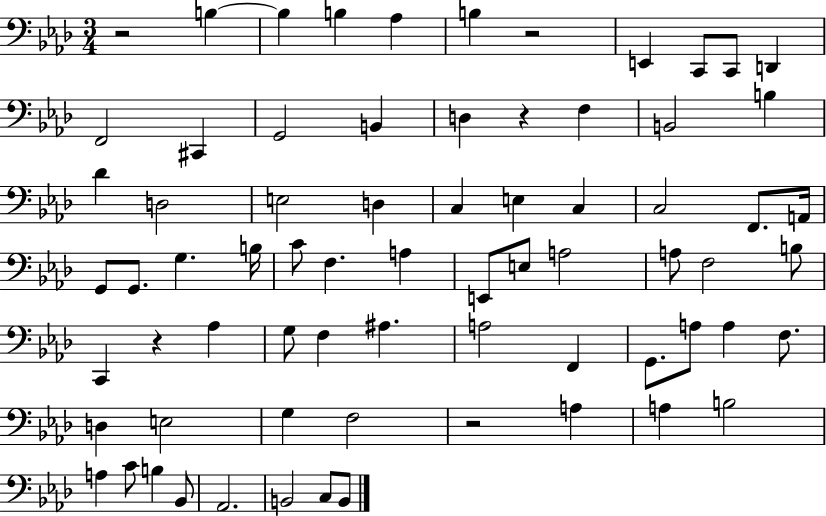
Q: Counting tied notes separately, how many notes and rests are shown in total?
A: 71